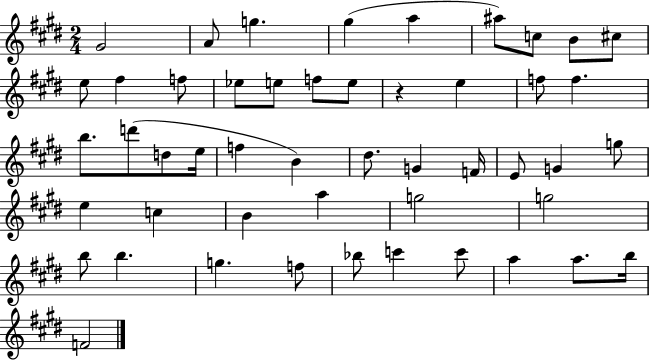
X:1
T:
M:2/4
L:1/8
K:E
G4 | A =g3 | (g2 a2 | ^a) =c B ^c |
e f2 =f | _e =e =f =e | z2 e2 | =f =f3 |
b3/2 (=d' =d e/2 | =f2 B2) | d3/2 =G2 =F/2 | E =G2 =g |
e2 =c2 | B2 a2 | =g4 | =g4 |
b b3 | =g3 =f | _b =c'2 =c' | a2 a3/2 b/2 |
=F4 |]